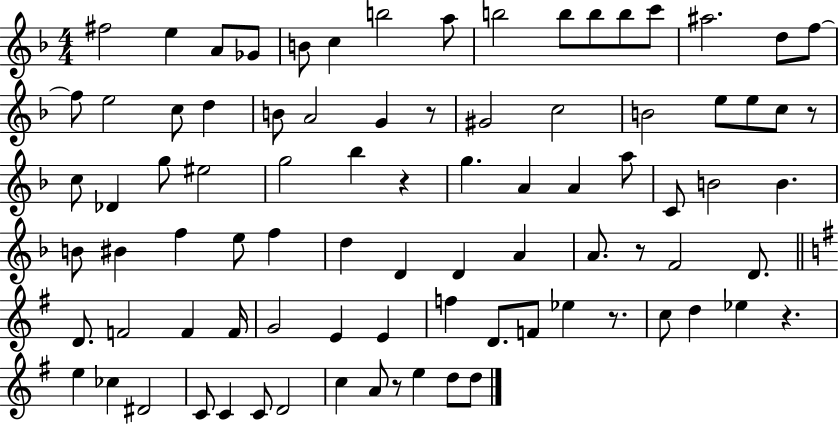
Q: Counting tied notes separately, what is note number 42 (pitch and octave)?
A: B4